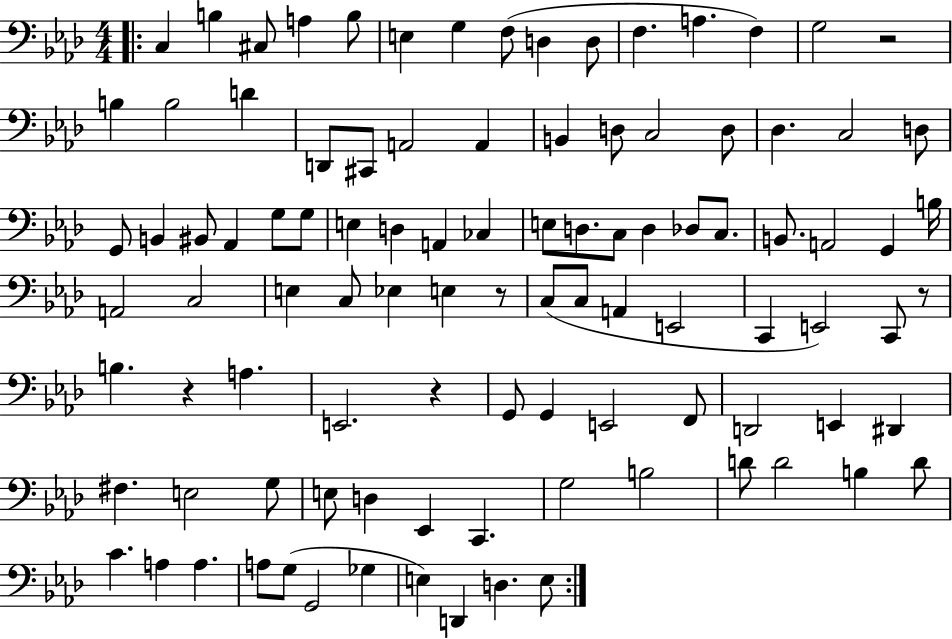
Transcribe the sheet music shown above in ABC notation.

X:1
T:
M:4/4
L:1/8
K:Ab clef=bass
|: C,2 =B,2 ^C, =A,2 =B, | =E,2 G,2 (F, =D,2 =D, | F,3 =A,3 F,2) | G,4 z4 |
=B,2 =B,4 =D2 | =D,, ^C,, =A,,4 =A,,2 | =B,,2 =D, C,4 =D, | D,3 C,4 =D, |
G,, =B,,2 ^B,, A,,2 G, G, | =E,2 =D,2 =A,,2 _C,2 | =E, =D,3/2 C, =D,2 _D, C,3/2 | =B,,3/2 =A,,4 G,,2 =B,/2 |
=A,,4 C,4 | =E,2 C, _E,2 =E,2 z | (C, C, =A,,2 =E,,4 | C,,2 =E,,4) C,, z |
=B,3 z2 =A,3 | =E,,6 z2 | G,, G,,2 =E,,4 F,, | =D,,4 =E,,2 ^D,,2 |
^F,3 =E,4 G, | =E, =D,2 _E,,2 C,,3 | G,4 =B,4 | =D =D4 =B,2 =D |
C3 =A,2 =A,3 | =A, (G, G,,4 _G,2 | =E,2) =D,,2 =D,3 =E, :|